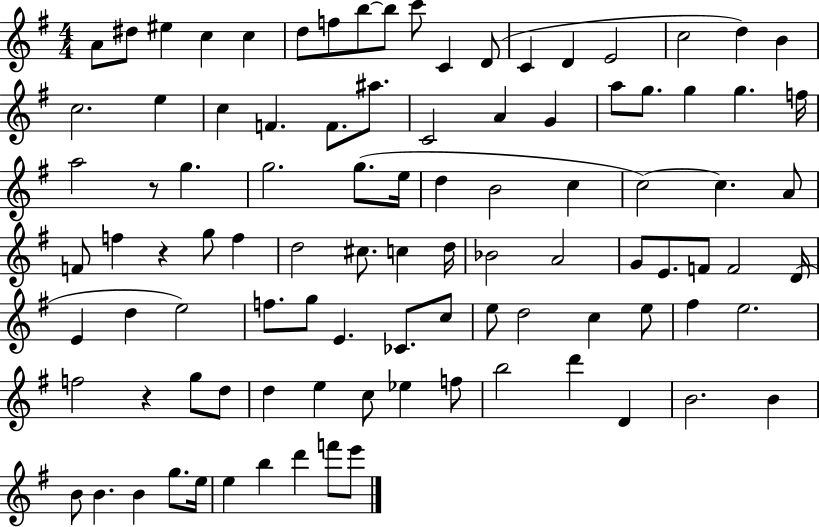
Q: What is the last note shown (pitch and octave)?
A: E6